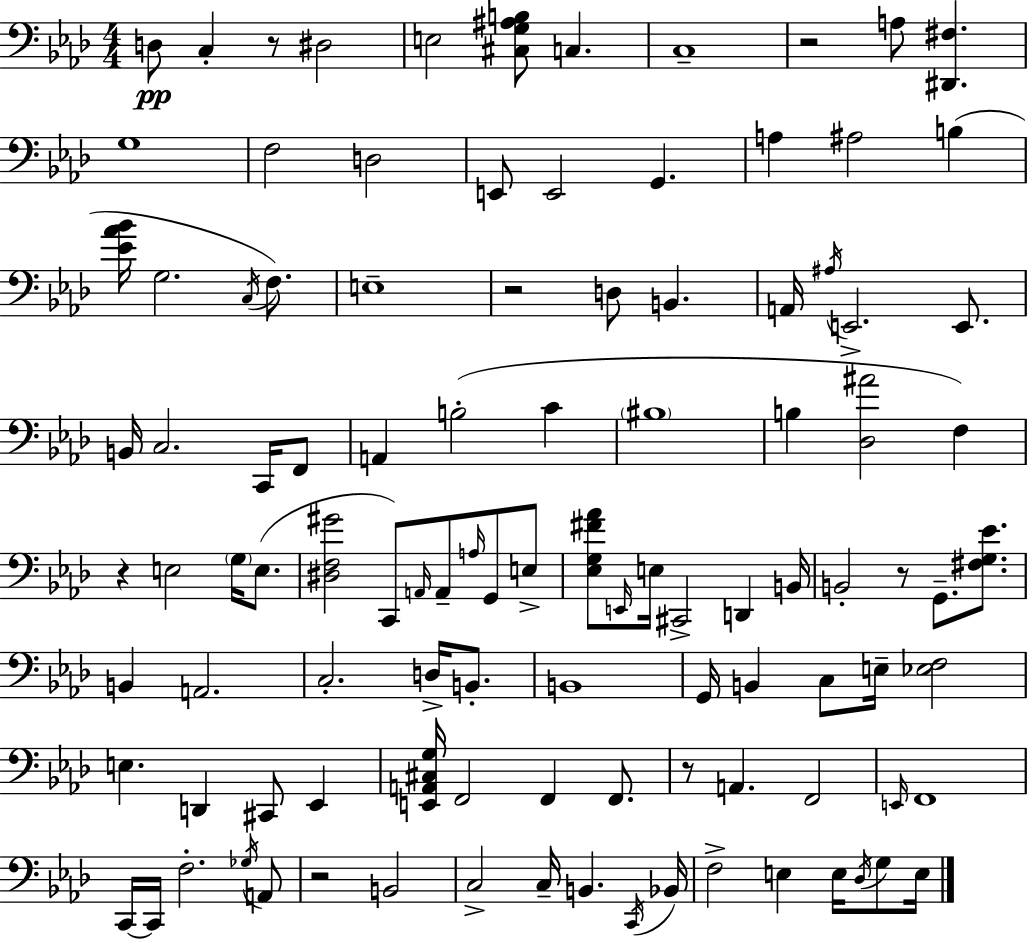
{
  \clef bass
  \numericTimeSignature
  \time 4/4
  \key aes \major
  d8\pp c4-. r8 dis2 | e2 <cis g ais b>8 c4. | c1-- | r2 a8 <dis, fis>4. | \break g1 | f2 d2 | e,8 e,2 g,4. | a4 ais2 b4( | \break <ees' aes' bes'>16 g2. \acciaccatura { c16 }) f8. | e1-- | r2 d8 b,4. | a,16 \acciaccatura { ais16 } e,2.-> e,8. | \break b,16 c2. c,16 f,8 | a,4 b2-.( c'4 | \parenthesize bis1 | b4 <des ais'>2 f4) | \break r4 e2 \parenthesize g16 e8.( | <dis f gis'>2 c,8) \grace { a,16 } a,8-- \grace { a16 } g,8 e8-> | <ees g fis' aes'>8 \grace { e,16 } e16 cis,2-> d,4 b,16 | b,2-. r8 g,8.-- <fis g ees'>8. | \break b,4 a,2. | c2.-. d16-> b,8.-. | b,1 | g,16 b,4 c8 e16-- <ees f>2 | \break e4. d,4 cis,8 ees,4 | <e, a, cis g>16 f,2 f,4 f,8. | r8 a,4. f,2 | \grace { e,16 } f,1 | \break c,16~ c,16 f2.-. \acciaccatura { ges16 } a,8 | r2 b,2 | c2-> c16-- b,4. \acciaccatura { c,16 } bes,16 | f2-> e4 e16 \acciaccatura { des16 } g8 e16 | \break \bar "|."
}